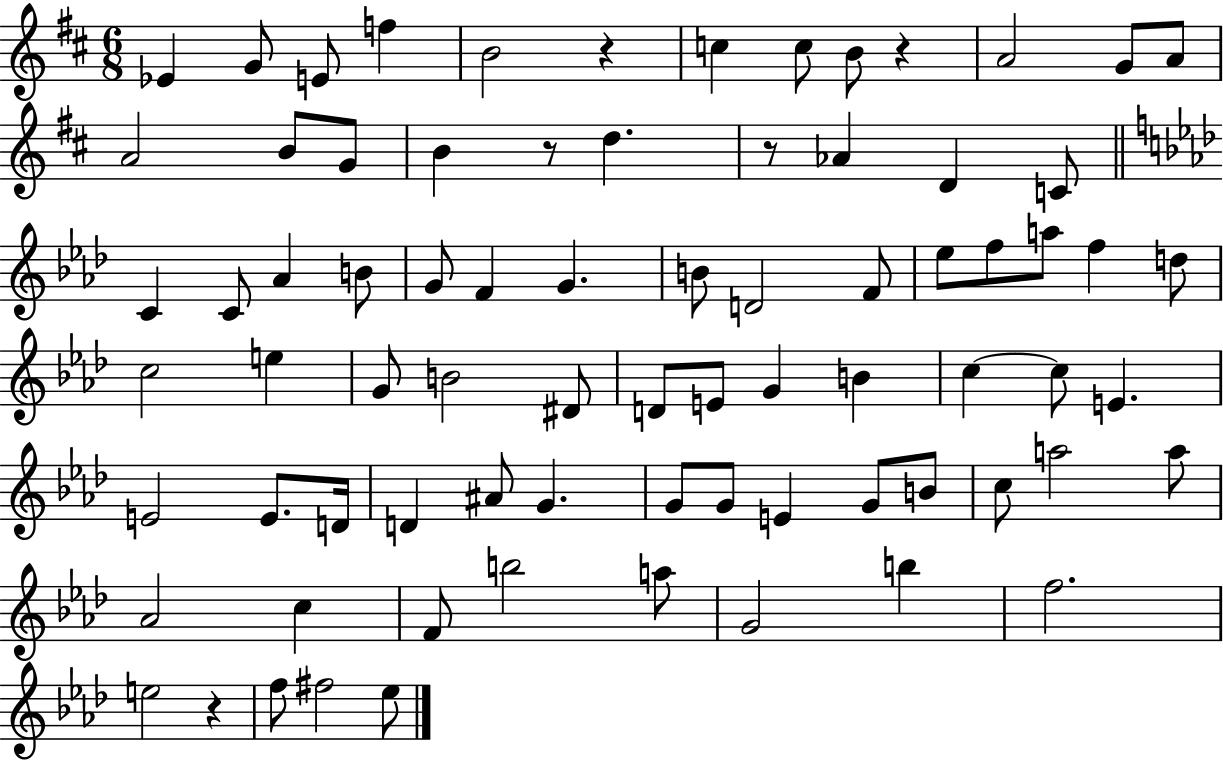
Eb4/q G4/e E4/e F5/q B4/h R/q C5/q C5/e B4/e R/q A4/h G4/e A4/e A4/h B4/e G4/e B4/q R/e D5/q. R/e Ab4/q D4/q C4/e C4/q C4/e Ab4/q B4/e G4/e F4/q G4/q. B4/e D4/h F4/e Eb5/e F5/e A5/e F5/q D5/e C5/h E5/q G4/e B4/h D#4/e D4/e E4/e G4/q B4/q C5/q C5/e E4/q. E4/h E4/e. D4/s D4/q A#4/e G4/q. G4/e G4/e E4/q G4/e B4/e C5/e A5/h A5/e Ab4/h C5/q F4/e B5/h A5/e G4/h B5/q F5/h. E5/h R/q F5/e F#5/h Eb5/e